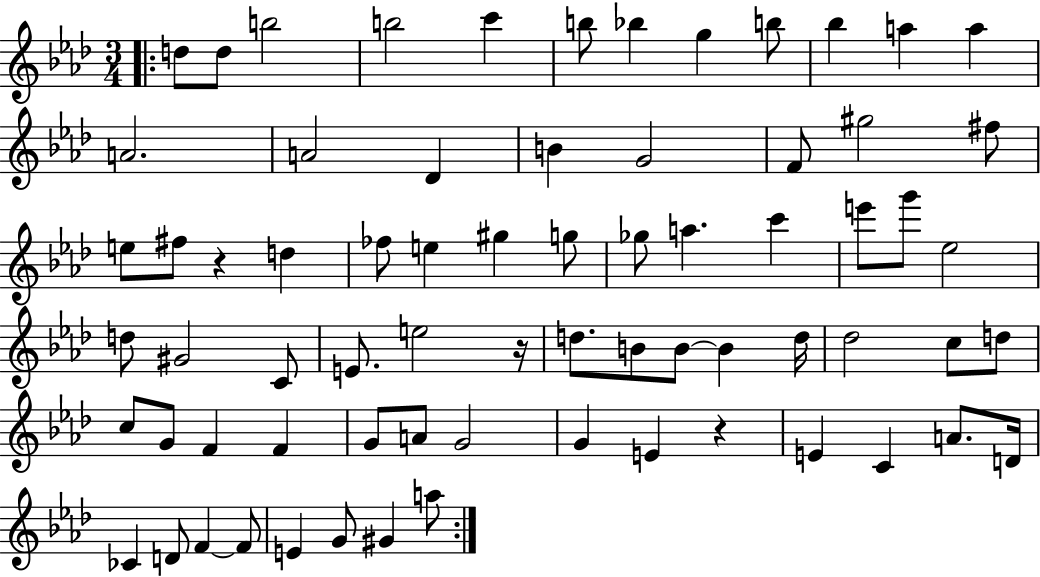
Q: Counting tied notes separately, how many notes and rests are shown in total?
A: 70